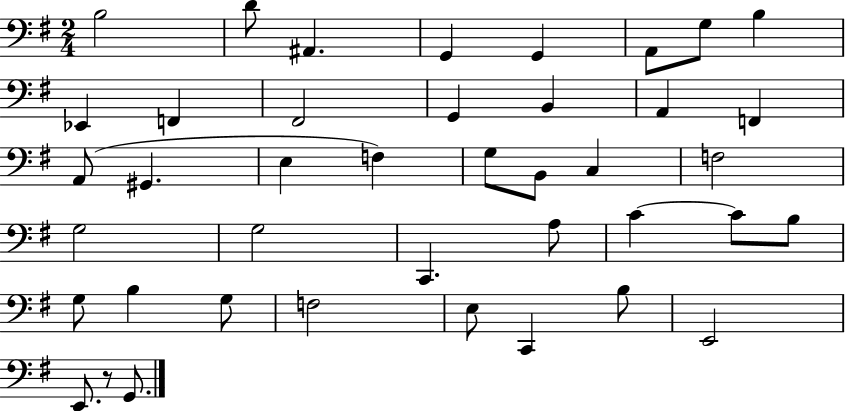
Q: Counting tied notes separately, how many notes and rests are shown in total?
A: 41